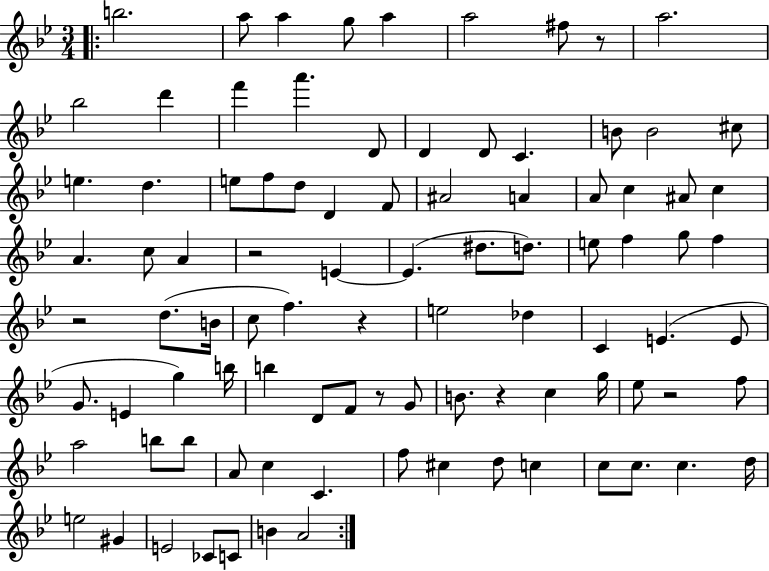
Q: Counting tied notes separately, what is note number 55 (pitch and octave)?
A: G5